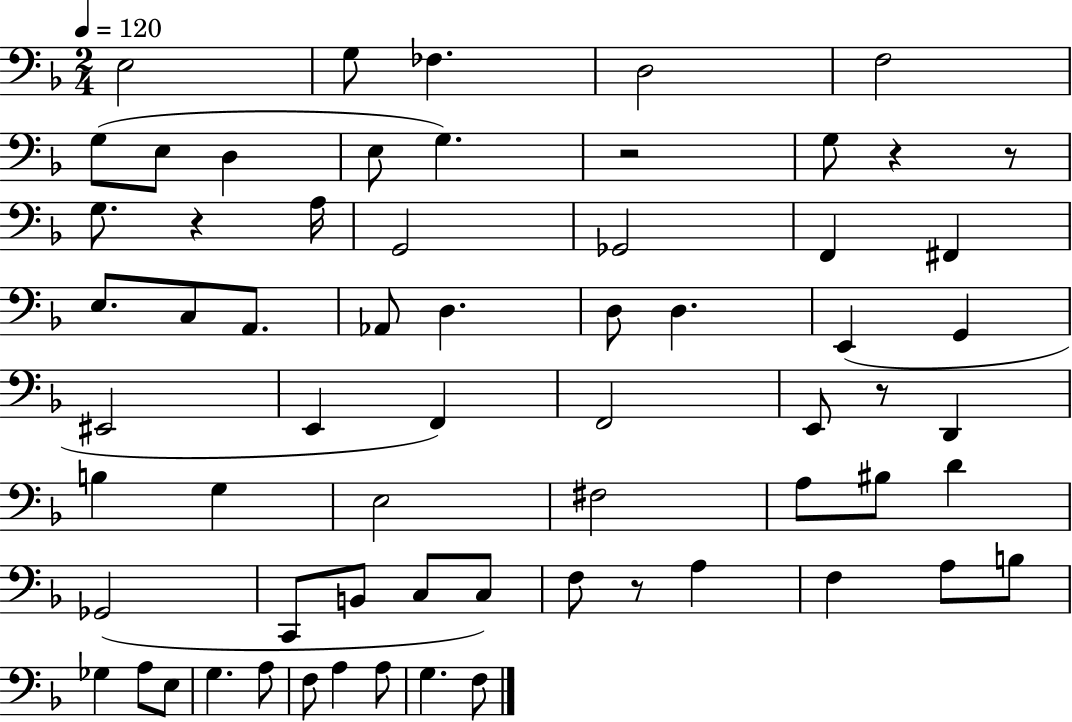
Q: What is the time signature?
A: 2/4